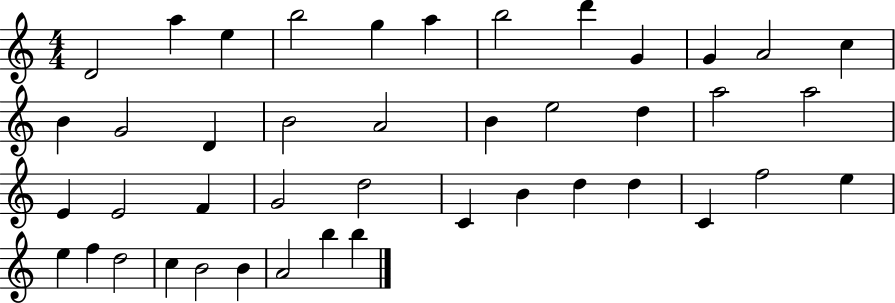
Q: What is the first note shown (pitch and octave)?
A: D4